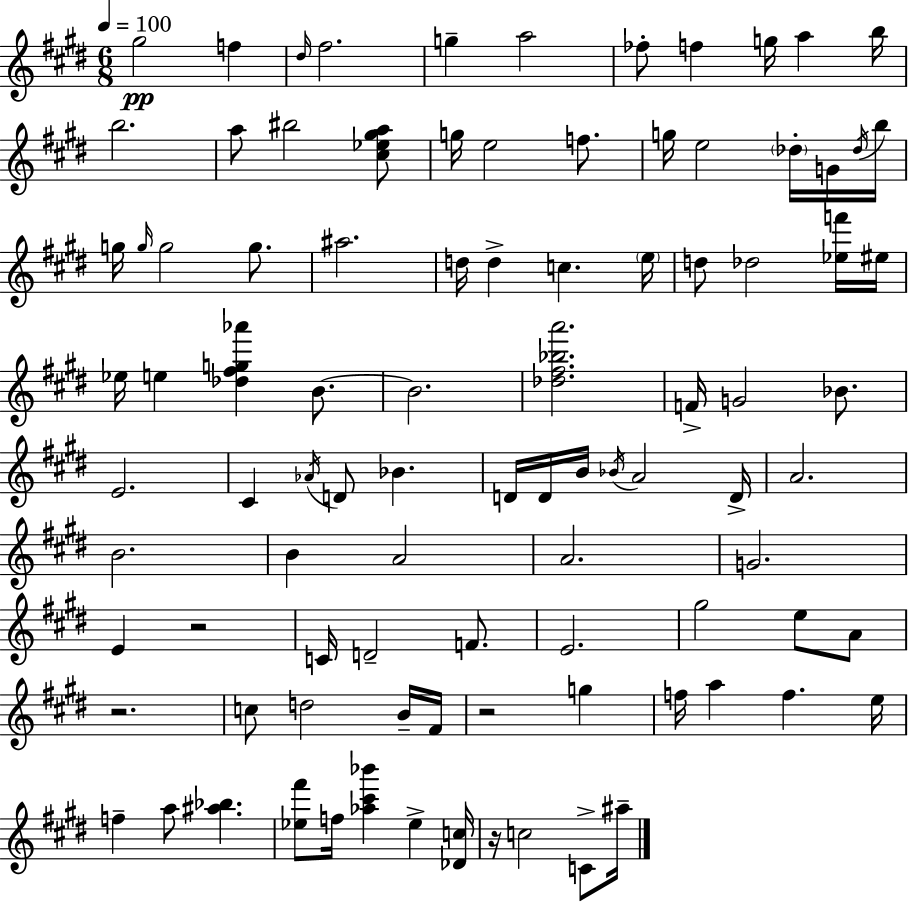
X:1
T:
M:6/8
L:1/8
Q:1/4=100
K:E
!pp!g4 =f2 | {d/2} f6 | !tenuto!=g2 a4 | ._f =f2 =g/2 a2 b/2 |
b6 | a ^b4 [c_ega] | =g/2 e4 =f3/2 | =g/2 e4 ._d/2 =G/2 {/_d/2} b/2 |
=g/2 {=g/2} =g4 =g3/2 | ^a6 | =d/2 !accent!=d2 =c3 e/2 | =d _d4 [_e=f']/2 ^e/2 |
_e/2 =e2 [_df=g_a']2 B3/2- | B6 | [_df_ba']6 | !accent!=F/2 =G4 _B3/2 |
E6 | C2 {/_A/2} =D _B3 | =D/2 =D/2 B/2 {/_B/2} A4 !accent!=D/2 | A6 |
B6 | B2 A4 | A6 | =G6 |
E2 z4 | =C/2 !tenuto!=D4 =F3/2 | E6 | g4 e A |
z6 | =c =d4 !tenuto!B/2 F/2 | z4 =g2 | =f/2 a2 =f3 e/2 |
!tenuto!=f2 a [^a_b]3 | [_ef'] =f/2 [_ac'_b']2 !accent!_e2 [_D=c]/2 | z/2 =c4 !accent!=C !tenuto!^a/2 |]